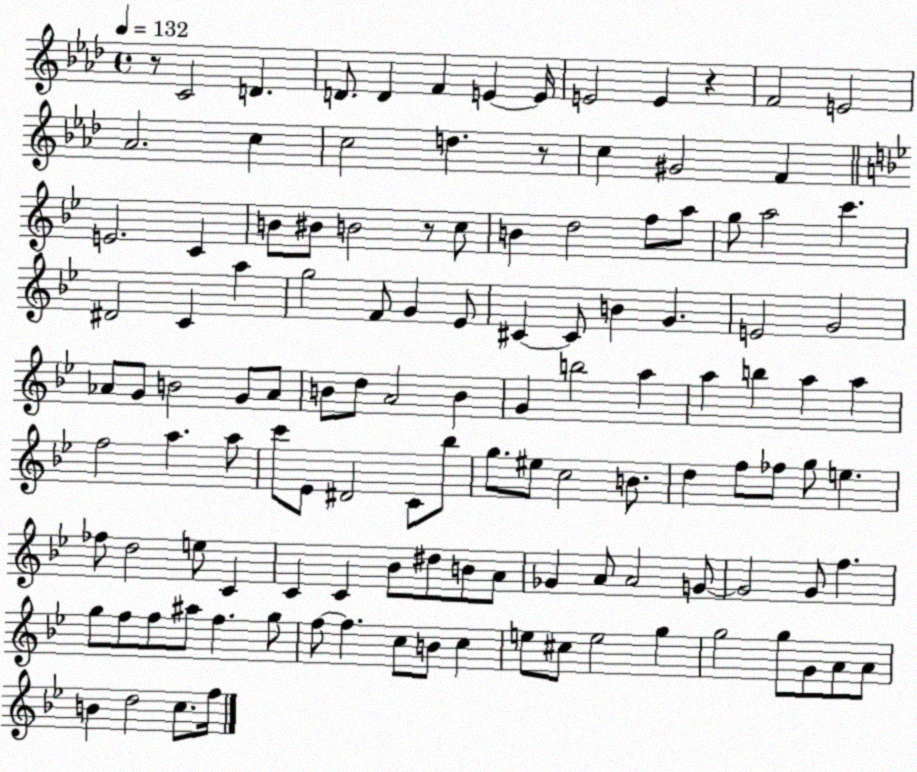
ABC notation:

X:1
T:
M:C
L:1/8
Q:1/4=132
K:Ab
z C4 =D3 | =D3/2 =D2 F2 =E2- =E/2 | =E4 =E2 z2 | F4 =E4 |
A6 c2 | c4 =d3 z | c2 ^G4 F2 ||
K:Gm
=E6 C2 | =B ^B =B4 z c | =B2 d4 f a | g a4 c'3 |
^D4 C2 a2 | g4 F G2 E | ^C2- ^C =B2 G3 | =E4 G4 |
_A G =B4 G _A | =B d A4 =B2 | G2 =b4 a2 | a2 =b2 a2 a2 |
f4 a3 a | c' E ^D4 C b | g3/2 ^e c4 =B3/2 | d2 f _f g =e3 |
_f d4 =e C2 | C2 C2 B ^d =B A | _G2 A A4 =G- | G4 G f3 |
g f f ^a f3 g | f- f3 c =B c2 | =e ^c =e4 g2 | g4 g G A A |
=B2 d4 c3/2 f/2 |]